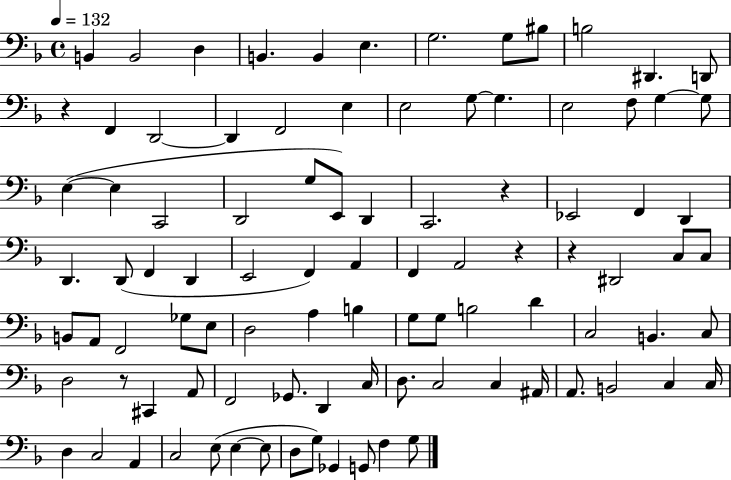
X:1
T:
M:C
L:1/8
Q:1/4=132
K:F clef=bass
=B,,2 =B,,4 D,2 | =B,,3 =B,,2 E,3 | G,6 G, ^B, | =B,4 ^D,,3 =D,, |
z2 F,,2 D,,4- | D,,2 F,,4 E,2 | E,4 G,- G,3 | E,4 F, G,2- G, |
(E,2- E,2 C,,4 | D,,4 G, E,,) D,,2 | C,,6 z2 | _E,,4 F,,2 D,,2 |
D,,3 (D,, F,,2 D,,2 | E,,4 F,,2) A,,2 | F,,2 A,,4 z2 | z2 ^D,,4 C, C, |
=B,, A,, F,,4 _G, E, | D,4 A,2 =B,2 | G, G, =B,4 D2 | C,4 =B,,3 C, |
D,4 z ^C,,2 A,, | F,,4 _G,,3/2 D,,2 C,/2 | D,3/2 C,4 C,2 ^A,,/2 | A,,3/2 =B,,4 C,2 C,/2 |
D,2 C,4 A,,2 | C,4 (E, E,2- E, | D, G,) _G,,2 =G,, F,2 =G, |]